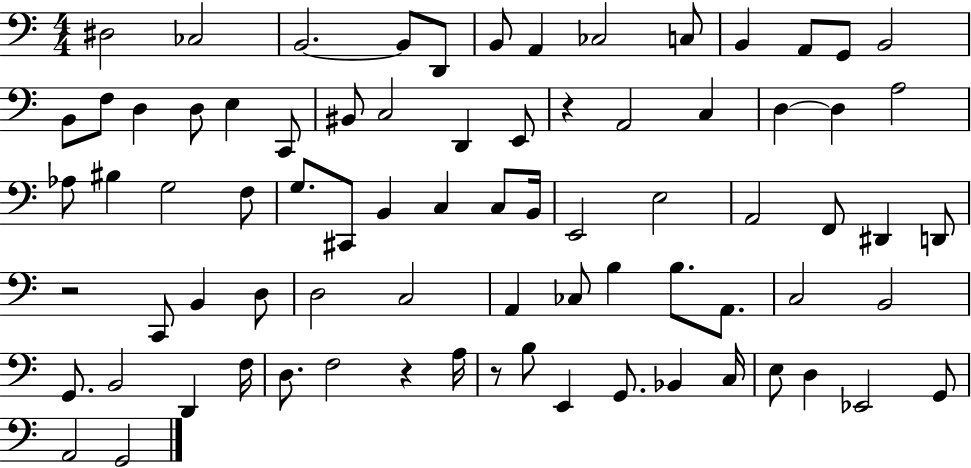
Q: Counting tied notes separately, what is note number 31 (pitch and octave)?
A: G3